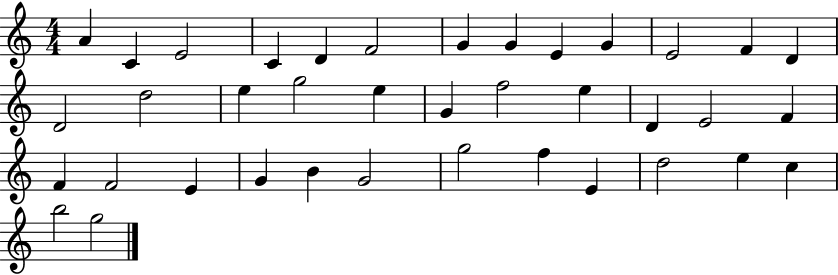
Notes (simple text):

A4/q C4/q E4/h C4/q D4/q F4/h G4/q G4/q E4/q G4/q E4/h F4/q D4/q D4/h D5/h E5/q G5/h E5/q G4/q F5/h E5/q D4/q E4/h F4/q F4/q F4/h E4/q G4/q B4/q G4/h G5/h F5/q E4/q D5/h E5/q C5/q B5/h G5/h